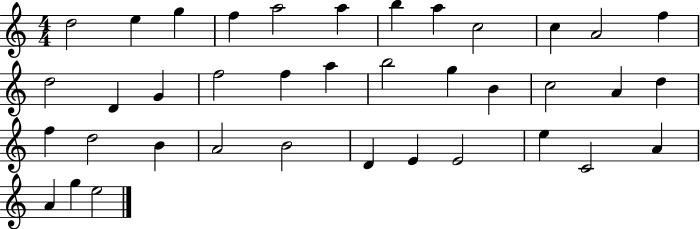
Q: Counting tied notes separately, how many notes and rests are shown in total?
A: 38